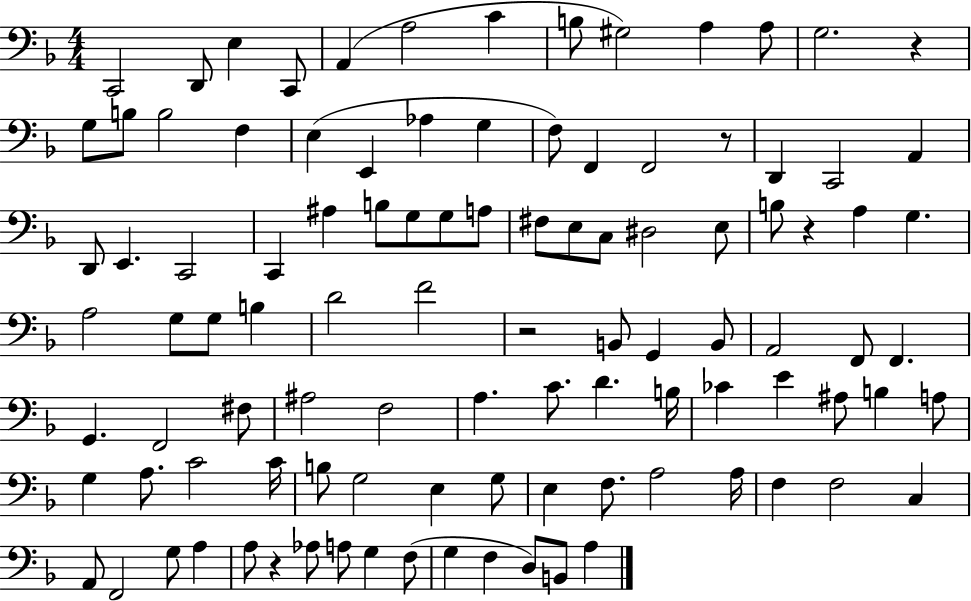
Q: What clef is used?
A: bass